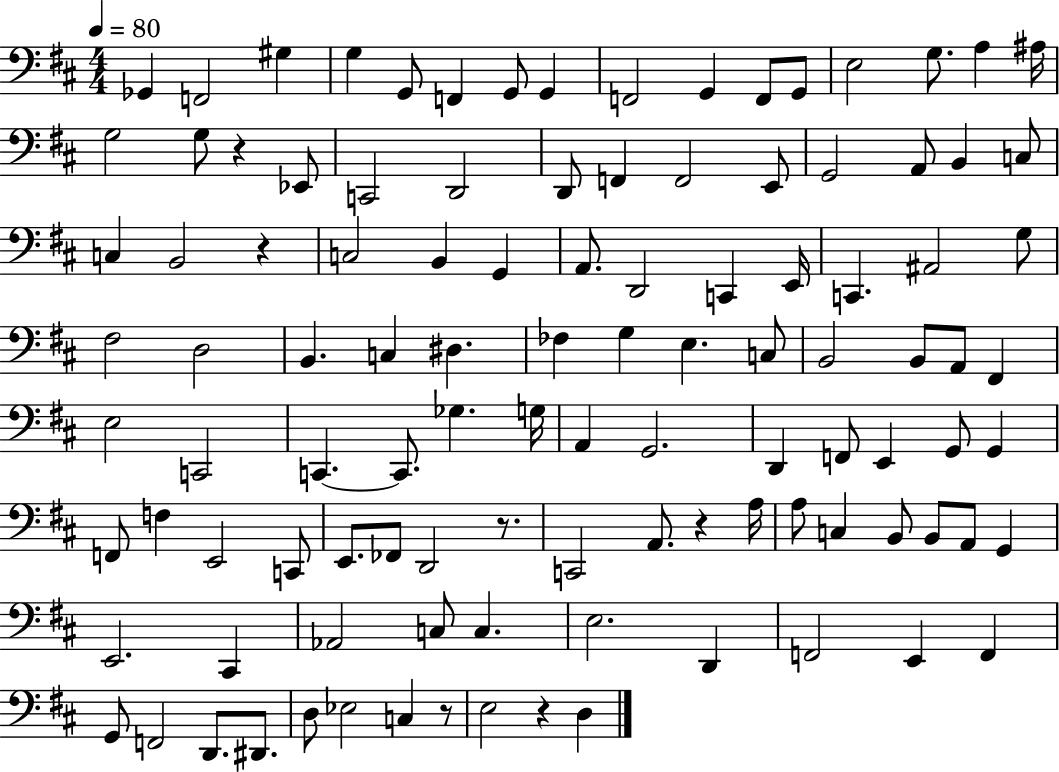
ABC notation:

X:1
T:
M:4/4
L:1/8
Q:1/4=80
K:D clef=bass
_G,,2 =F,,4 ^G,2 | G,2 G,, =F,,2 G,, G,,2 | =F,,4 G,,2 =F,, G,, | E,4 G,3/2 A,2 ^A,/2 |
G,4 G, z2 _E,, | =C,,4 D,,4 | D,, =F,,2 =F,,4 E,, | G,,4 A,, B,,2 =C, |
=C,2 B,,4 z2 | =C,4 B,,2 G,,2 | A,,3/2 D,,4 =C,,2 E,,/2 | =C,,3 ^A,,4 G, |
F,4 D,4 | B,,3 =C,2 ^D,3 | _F,2 G,2 E,3 =C, | B,,4 B,, A,, F,,2 |
E,4 =C,,4 | =C,,3- =C,,3/2 _G,3 =G,/2 | A,,2 G,,6 | D,,2 =F,, E,,2 G,, G,,2 |
=F,, =F,2 E,,4 =C,, | E,,3/2 _F,, D,,4 z3/2 | =C,,4 A,,3/2 z2 A,/2 | A, =C,2 B,, B,, A,, G,,2 |
E,,6 C,,2 | _A,,4 =C, =C,3 | E,6 D,,2 | =F,,4 E,,2 =F,,2 |
G,, =F,,4 D,,3/2 ^D,,3/2 | D, _E,4 =C,2 z | E,4 z2 D,2 |]